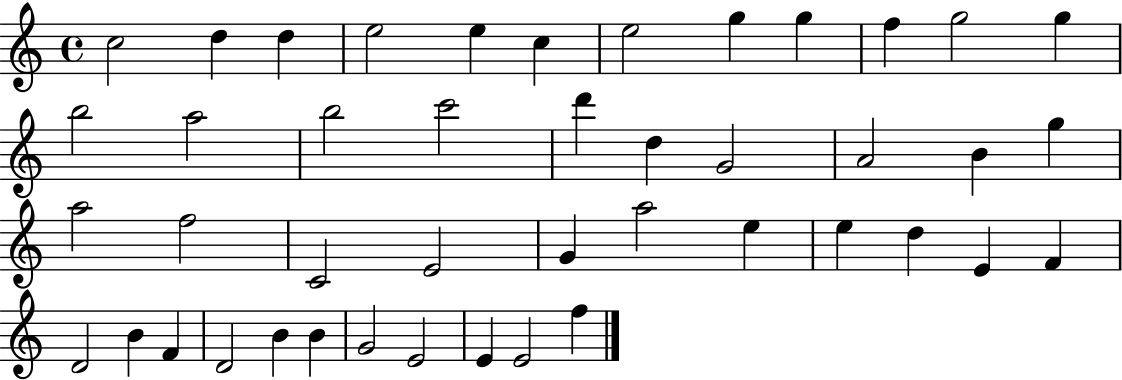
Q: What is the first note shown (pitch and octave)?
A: C5